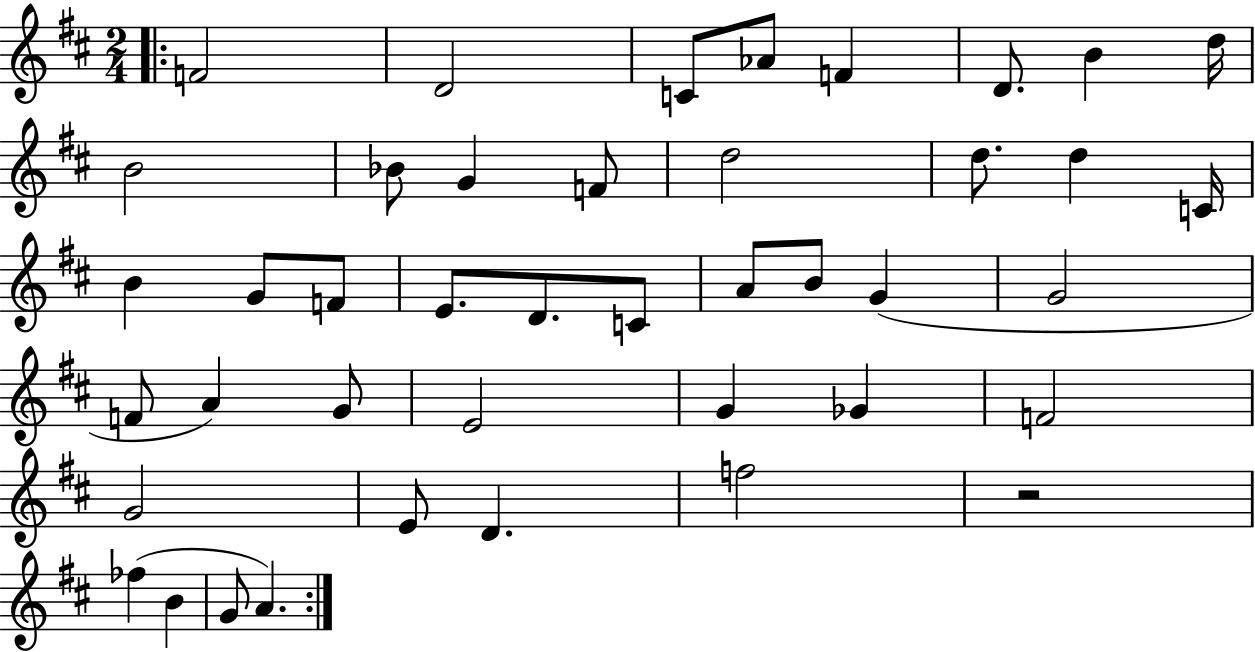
{
  \clef treble
  \numericTimeSignature
  \time 2/4
  \key d \major
  \repeat volta 2 { \bar ".|:" f'2 | d'2 | c'8 aes'8 f'4 | d'8. b'4 d''16 | \break b'2 | bes'8 g'4 f'8 | d''2 | d''8. d''4 c'16 | \break b'4 g'8 f'8 | e'8. d'8. c'8 | a'8 b'8 g'4( | g'2 | \break f'8 a'4) g'8 | e'2 | g'4 ges'4 | f'2 | \break g'2 | e'8 d'4. | f''2 | r2 | \break fes''4( b'4 | g'8 a'4.) | }
}